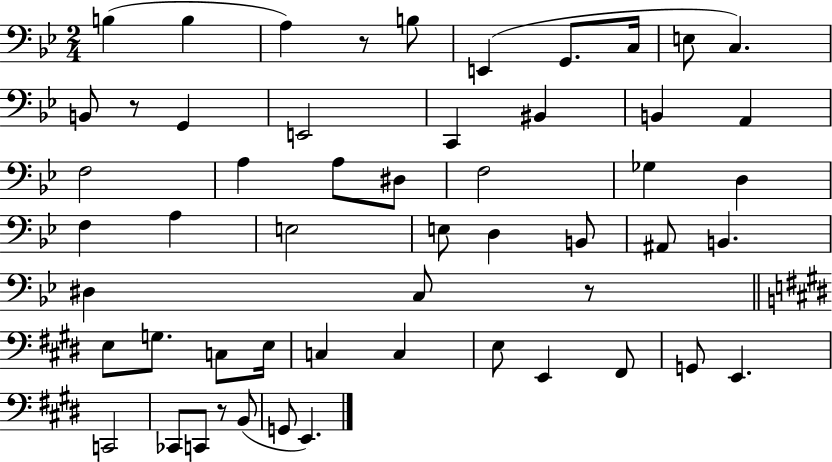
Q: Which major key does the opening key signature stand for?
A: Bb major